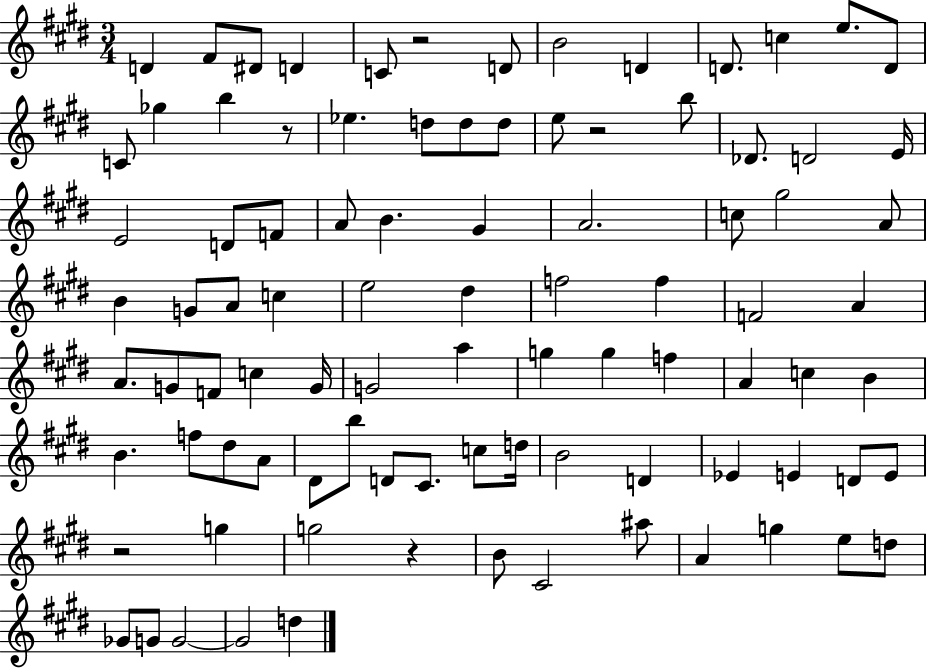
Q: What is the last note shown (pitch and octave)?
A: D5